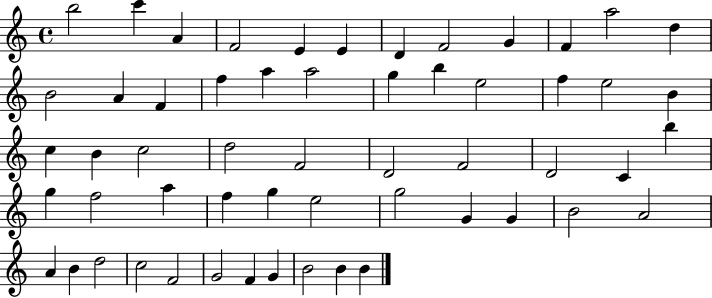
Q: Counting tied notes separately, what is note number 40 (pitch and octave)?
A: E5